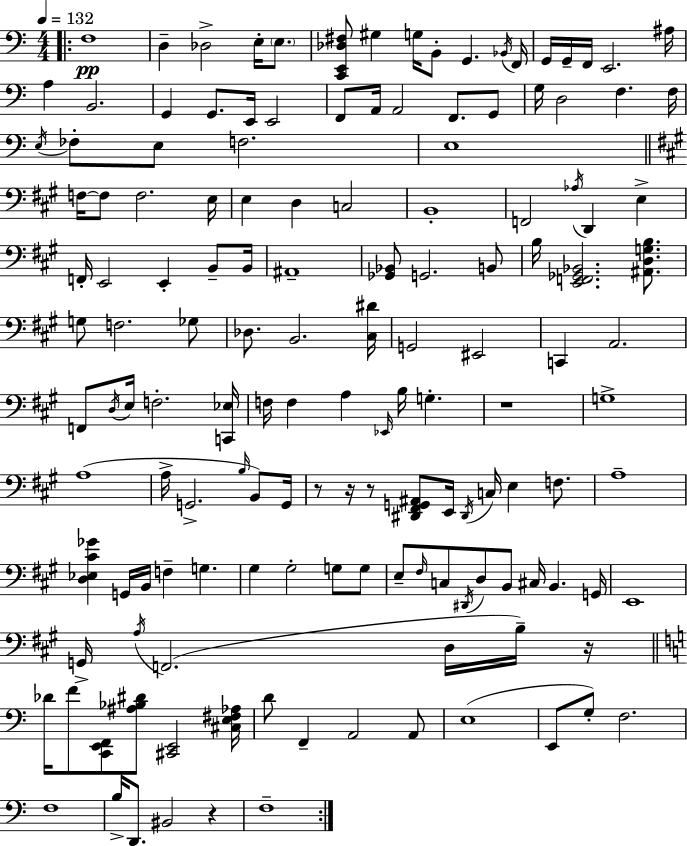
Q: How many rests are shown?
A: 6